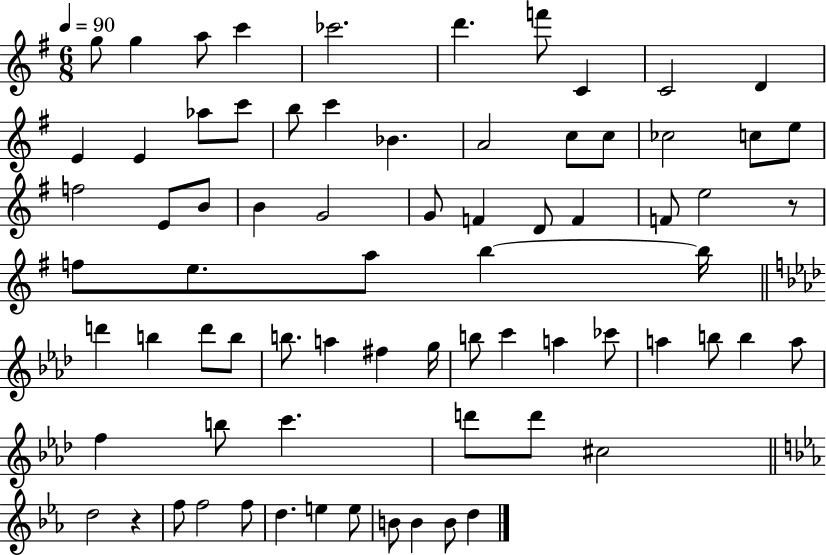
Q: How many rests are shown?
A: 2